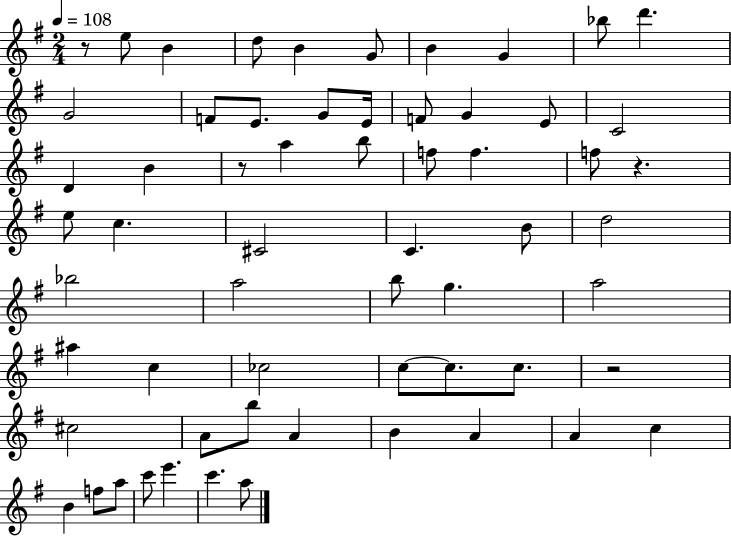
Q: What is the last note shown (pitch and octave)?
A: A5